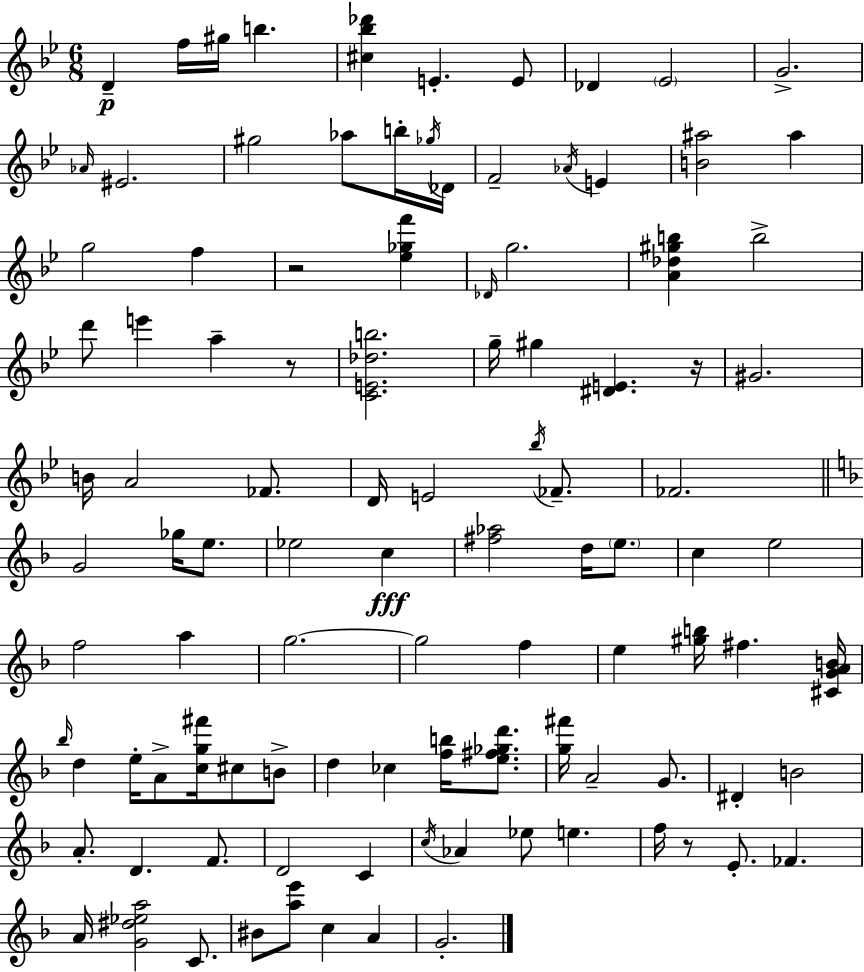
{
  \clef treble
  \numericTimeSignature
  \time 6/8
  \key bes \major
  d'4--\p f''16 gis''16 b''4. | <cis'' bes'' des'''>4 e'4.-. e'8 | des'4 \parenthesize ees'2 | g'2.-> | \break \grace { aes'16 } eis'2. | gis''2 aes''8 b''16-. \acciaccatura { ges''16 } des'16 | f'2-- \acciaccatura { aes'16 } e'4 | <b' ais''>2 ais''4 | \break g''2 f''4 | r2 <ees'' ges'' f'''>4 | \grace { des'16 } g''2. | <a' des'' gis'' b''>4 b''2-> | \break d'''8 e'''4 a''4-- r8 | <c' e' des'' b''>2. | g''16-- gis''4 <dis' e'>4. r16 | gis'2. | \break b'16 a'2 fes'8. | d'16 e'2 \acciaccatura { bes''16 } fes'8.-- | fes'2. | \bar "||" \break \key d \minor g'2 ges''16 e''8. | ees''2 c''4\fff | <fis'' aes''>2 d''16 \parenthesize e''8. | c''4 e''2 | \break f''2 a''4 | g''2.~ | g''2 f''4 | e''4 <gis'' b''>16 fis''4. <cis' g' a' b'>16 | \break \grace { bes''16 } d''4 e''16-. a'8-> <c'' g'' fis'''>16 cis''8 b'8-> | d''4 ces''4 <f'' b''>16 <e'' fis'' ges'' d'''>8. | <g'' fis'''>16 a'2-- g'8. | dis'4-. b'2 | \break a'8.-. d'4. f'8. | d'2 c'4 | \acciaccatura { c''16 } aes'4 ees''8 e''4. | f''16 r8 e'8.-. fes'4. | \break a'16 <g' dis'' ees'' a''>2 c'8. | bis'8 <a'' e'''>8 c''4 a'4 | g'2.-. | \bar "|."
}